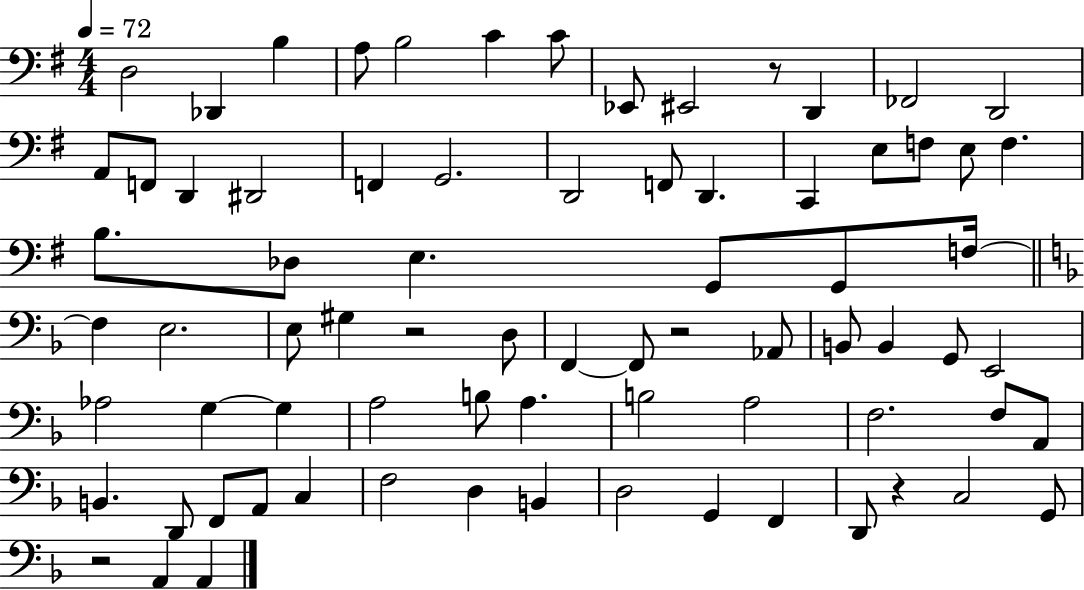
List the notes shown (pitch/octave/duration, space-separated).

D3/h Db2/q B3/q A3/e B3/h C4/q C4/e Eb2/e E#2/h R/e D2/q Fb2/h D2/h A2/e F2/e D2/q D#2/h F2/q G2/h. D2/h F2/e D2/q. C2/q E3/e F3/e E3/e F3/q. B3/e. Db3/e E3/q. G2/e G2/e F3/s F3/q E3/h. E3/e G#3/q R/h D3/e F2/q F2/e R/h Ab2/e B2/e B2/q G2/e E2/h Ab3/h G3/q G3/q A3/h B3/e A3/q. B3/h A3/h F3/h. F3/e A2/e B2/q. D2/e F2/e A2/e C3/q F3/h D3/q B2/q D3/h G2/q F2/q D2/e R/q C3/h G2/e R/h A2/q A2/q